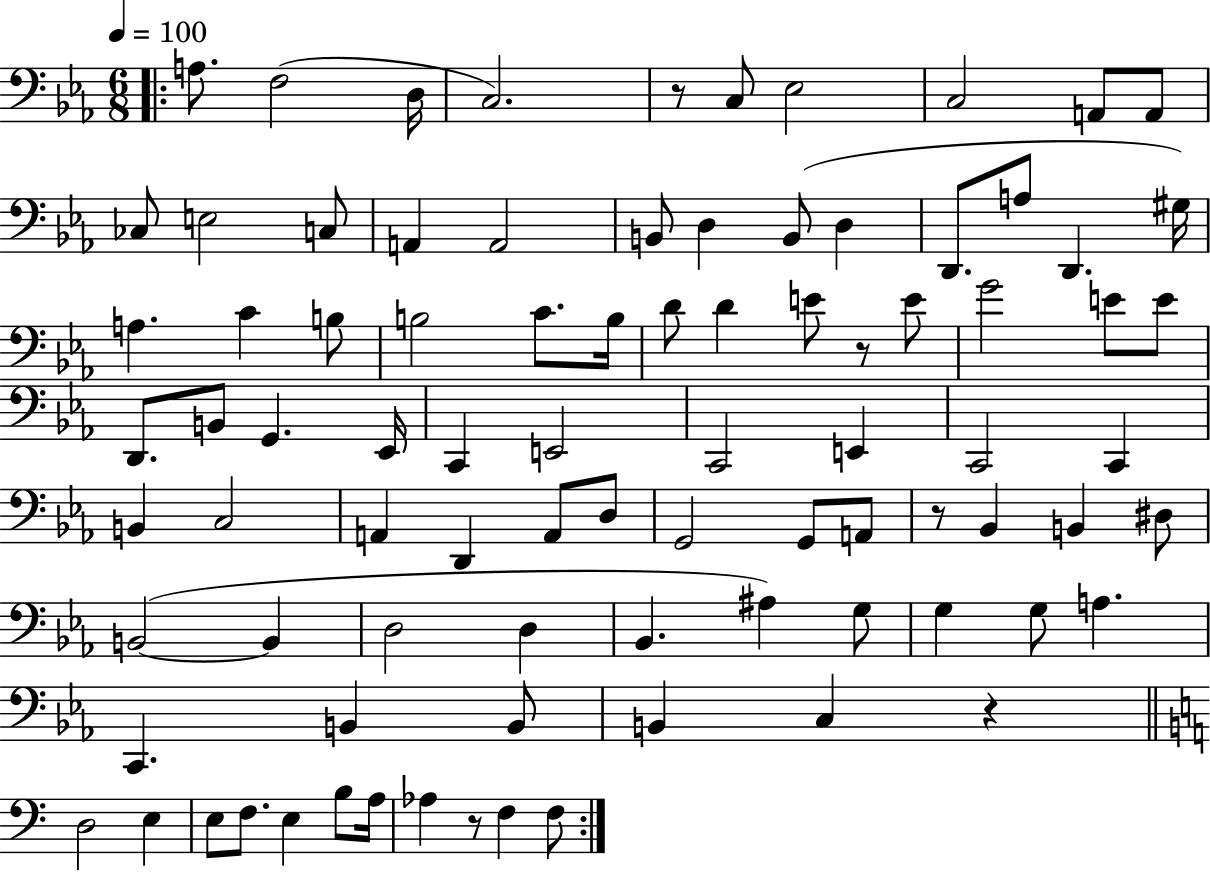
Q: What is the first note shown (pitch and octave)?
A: A3